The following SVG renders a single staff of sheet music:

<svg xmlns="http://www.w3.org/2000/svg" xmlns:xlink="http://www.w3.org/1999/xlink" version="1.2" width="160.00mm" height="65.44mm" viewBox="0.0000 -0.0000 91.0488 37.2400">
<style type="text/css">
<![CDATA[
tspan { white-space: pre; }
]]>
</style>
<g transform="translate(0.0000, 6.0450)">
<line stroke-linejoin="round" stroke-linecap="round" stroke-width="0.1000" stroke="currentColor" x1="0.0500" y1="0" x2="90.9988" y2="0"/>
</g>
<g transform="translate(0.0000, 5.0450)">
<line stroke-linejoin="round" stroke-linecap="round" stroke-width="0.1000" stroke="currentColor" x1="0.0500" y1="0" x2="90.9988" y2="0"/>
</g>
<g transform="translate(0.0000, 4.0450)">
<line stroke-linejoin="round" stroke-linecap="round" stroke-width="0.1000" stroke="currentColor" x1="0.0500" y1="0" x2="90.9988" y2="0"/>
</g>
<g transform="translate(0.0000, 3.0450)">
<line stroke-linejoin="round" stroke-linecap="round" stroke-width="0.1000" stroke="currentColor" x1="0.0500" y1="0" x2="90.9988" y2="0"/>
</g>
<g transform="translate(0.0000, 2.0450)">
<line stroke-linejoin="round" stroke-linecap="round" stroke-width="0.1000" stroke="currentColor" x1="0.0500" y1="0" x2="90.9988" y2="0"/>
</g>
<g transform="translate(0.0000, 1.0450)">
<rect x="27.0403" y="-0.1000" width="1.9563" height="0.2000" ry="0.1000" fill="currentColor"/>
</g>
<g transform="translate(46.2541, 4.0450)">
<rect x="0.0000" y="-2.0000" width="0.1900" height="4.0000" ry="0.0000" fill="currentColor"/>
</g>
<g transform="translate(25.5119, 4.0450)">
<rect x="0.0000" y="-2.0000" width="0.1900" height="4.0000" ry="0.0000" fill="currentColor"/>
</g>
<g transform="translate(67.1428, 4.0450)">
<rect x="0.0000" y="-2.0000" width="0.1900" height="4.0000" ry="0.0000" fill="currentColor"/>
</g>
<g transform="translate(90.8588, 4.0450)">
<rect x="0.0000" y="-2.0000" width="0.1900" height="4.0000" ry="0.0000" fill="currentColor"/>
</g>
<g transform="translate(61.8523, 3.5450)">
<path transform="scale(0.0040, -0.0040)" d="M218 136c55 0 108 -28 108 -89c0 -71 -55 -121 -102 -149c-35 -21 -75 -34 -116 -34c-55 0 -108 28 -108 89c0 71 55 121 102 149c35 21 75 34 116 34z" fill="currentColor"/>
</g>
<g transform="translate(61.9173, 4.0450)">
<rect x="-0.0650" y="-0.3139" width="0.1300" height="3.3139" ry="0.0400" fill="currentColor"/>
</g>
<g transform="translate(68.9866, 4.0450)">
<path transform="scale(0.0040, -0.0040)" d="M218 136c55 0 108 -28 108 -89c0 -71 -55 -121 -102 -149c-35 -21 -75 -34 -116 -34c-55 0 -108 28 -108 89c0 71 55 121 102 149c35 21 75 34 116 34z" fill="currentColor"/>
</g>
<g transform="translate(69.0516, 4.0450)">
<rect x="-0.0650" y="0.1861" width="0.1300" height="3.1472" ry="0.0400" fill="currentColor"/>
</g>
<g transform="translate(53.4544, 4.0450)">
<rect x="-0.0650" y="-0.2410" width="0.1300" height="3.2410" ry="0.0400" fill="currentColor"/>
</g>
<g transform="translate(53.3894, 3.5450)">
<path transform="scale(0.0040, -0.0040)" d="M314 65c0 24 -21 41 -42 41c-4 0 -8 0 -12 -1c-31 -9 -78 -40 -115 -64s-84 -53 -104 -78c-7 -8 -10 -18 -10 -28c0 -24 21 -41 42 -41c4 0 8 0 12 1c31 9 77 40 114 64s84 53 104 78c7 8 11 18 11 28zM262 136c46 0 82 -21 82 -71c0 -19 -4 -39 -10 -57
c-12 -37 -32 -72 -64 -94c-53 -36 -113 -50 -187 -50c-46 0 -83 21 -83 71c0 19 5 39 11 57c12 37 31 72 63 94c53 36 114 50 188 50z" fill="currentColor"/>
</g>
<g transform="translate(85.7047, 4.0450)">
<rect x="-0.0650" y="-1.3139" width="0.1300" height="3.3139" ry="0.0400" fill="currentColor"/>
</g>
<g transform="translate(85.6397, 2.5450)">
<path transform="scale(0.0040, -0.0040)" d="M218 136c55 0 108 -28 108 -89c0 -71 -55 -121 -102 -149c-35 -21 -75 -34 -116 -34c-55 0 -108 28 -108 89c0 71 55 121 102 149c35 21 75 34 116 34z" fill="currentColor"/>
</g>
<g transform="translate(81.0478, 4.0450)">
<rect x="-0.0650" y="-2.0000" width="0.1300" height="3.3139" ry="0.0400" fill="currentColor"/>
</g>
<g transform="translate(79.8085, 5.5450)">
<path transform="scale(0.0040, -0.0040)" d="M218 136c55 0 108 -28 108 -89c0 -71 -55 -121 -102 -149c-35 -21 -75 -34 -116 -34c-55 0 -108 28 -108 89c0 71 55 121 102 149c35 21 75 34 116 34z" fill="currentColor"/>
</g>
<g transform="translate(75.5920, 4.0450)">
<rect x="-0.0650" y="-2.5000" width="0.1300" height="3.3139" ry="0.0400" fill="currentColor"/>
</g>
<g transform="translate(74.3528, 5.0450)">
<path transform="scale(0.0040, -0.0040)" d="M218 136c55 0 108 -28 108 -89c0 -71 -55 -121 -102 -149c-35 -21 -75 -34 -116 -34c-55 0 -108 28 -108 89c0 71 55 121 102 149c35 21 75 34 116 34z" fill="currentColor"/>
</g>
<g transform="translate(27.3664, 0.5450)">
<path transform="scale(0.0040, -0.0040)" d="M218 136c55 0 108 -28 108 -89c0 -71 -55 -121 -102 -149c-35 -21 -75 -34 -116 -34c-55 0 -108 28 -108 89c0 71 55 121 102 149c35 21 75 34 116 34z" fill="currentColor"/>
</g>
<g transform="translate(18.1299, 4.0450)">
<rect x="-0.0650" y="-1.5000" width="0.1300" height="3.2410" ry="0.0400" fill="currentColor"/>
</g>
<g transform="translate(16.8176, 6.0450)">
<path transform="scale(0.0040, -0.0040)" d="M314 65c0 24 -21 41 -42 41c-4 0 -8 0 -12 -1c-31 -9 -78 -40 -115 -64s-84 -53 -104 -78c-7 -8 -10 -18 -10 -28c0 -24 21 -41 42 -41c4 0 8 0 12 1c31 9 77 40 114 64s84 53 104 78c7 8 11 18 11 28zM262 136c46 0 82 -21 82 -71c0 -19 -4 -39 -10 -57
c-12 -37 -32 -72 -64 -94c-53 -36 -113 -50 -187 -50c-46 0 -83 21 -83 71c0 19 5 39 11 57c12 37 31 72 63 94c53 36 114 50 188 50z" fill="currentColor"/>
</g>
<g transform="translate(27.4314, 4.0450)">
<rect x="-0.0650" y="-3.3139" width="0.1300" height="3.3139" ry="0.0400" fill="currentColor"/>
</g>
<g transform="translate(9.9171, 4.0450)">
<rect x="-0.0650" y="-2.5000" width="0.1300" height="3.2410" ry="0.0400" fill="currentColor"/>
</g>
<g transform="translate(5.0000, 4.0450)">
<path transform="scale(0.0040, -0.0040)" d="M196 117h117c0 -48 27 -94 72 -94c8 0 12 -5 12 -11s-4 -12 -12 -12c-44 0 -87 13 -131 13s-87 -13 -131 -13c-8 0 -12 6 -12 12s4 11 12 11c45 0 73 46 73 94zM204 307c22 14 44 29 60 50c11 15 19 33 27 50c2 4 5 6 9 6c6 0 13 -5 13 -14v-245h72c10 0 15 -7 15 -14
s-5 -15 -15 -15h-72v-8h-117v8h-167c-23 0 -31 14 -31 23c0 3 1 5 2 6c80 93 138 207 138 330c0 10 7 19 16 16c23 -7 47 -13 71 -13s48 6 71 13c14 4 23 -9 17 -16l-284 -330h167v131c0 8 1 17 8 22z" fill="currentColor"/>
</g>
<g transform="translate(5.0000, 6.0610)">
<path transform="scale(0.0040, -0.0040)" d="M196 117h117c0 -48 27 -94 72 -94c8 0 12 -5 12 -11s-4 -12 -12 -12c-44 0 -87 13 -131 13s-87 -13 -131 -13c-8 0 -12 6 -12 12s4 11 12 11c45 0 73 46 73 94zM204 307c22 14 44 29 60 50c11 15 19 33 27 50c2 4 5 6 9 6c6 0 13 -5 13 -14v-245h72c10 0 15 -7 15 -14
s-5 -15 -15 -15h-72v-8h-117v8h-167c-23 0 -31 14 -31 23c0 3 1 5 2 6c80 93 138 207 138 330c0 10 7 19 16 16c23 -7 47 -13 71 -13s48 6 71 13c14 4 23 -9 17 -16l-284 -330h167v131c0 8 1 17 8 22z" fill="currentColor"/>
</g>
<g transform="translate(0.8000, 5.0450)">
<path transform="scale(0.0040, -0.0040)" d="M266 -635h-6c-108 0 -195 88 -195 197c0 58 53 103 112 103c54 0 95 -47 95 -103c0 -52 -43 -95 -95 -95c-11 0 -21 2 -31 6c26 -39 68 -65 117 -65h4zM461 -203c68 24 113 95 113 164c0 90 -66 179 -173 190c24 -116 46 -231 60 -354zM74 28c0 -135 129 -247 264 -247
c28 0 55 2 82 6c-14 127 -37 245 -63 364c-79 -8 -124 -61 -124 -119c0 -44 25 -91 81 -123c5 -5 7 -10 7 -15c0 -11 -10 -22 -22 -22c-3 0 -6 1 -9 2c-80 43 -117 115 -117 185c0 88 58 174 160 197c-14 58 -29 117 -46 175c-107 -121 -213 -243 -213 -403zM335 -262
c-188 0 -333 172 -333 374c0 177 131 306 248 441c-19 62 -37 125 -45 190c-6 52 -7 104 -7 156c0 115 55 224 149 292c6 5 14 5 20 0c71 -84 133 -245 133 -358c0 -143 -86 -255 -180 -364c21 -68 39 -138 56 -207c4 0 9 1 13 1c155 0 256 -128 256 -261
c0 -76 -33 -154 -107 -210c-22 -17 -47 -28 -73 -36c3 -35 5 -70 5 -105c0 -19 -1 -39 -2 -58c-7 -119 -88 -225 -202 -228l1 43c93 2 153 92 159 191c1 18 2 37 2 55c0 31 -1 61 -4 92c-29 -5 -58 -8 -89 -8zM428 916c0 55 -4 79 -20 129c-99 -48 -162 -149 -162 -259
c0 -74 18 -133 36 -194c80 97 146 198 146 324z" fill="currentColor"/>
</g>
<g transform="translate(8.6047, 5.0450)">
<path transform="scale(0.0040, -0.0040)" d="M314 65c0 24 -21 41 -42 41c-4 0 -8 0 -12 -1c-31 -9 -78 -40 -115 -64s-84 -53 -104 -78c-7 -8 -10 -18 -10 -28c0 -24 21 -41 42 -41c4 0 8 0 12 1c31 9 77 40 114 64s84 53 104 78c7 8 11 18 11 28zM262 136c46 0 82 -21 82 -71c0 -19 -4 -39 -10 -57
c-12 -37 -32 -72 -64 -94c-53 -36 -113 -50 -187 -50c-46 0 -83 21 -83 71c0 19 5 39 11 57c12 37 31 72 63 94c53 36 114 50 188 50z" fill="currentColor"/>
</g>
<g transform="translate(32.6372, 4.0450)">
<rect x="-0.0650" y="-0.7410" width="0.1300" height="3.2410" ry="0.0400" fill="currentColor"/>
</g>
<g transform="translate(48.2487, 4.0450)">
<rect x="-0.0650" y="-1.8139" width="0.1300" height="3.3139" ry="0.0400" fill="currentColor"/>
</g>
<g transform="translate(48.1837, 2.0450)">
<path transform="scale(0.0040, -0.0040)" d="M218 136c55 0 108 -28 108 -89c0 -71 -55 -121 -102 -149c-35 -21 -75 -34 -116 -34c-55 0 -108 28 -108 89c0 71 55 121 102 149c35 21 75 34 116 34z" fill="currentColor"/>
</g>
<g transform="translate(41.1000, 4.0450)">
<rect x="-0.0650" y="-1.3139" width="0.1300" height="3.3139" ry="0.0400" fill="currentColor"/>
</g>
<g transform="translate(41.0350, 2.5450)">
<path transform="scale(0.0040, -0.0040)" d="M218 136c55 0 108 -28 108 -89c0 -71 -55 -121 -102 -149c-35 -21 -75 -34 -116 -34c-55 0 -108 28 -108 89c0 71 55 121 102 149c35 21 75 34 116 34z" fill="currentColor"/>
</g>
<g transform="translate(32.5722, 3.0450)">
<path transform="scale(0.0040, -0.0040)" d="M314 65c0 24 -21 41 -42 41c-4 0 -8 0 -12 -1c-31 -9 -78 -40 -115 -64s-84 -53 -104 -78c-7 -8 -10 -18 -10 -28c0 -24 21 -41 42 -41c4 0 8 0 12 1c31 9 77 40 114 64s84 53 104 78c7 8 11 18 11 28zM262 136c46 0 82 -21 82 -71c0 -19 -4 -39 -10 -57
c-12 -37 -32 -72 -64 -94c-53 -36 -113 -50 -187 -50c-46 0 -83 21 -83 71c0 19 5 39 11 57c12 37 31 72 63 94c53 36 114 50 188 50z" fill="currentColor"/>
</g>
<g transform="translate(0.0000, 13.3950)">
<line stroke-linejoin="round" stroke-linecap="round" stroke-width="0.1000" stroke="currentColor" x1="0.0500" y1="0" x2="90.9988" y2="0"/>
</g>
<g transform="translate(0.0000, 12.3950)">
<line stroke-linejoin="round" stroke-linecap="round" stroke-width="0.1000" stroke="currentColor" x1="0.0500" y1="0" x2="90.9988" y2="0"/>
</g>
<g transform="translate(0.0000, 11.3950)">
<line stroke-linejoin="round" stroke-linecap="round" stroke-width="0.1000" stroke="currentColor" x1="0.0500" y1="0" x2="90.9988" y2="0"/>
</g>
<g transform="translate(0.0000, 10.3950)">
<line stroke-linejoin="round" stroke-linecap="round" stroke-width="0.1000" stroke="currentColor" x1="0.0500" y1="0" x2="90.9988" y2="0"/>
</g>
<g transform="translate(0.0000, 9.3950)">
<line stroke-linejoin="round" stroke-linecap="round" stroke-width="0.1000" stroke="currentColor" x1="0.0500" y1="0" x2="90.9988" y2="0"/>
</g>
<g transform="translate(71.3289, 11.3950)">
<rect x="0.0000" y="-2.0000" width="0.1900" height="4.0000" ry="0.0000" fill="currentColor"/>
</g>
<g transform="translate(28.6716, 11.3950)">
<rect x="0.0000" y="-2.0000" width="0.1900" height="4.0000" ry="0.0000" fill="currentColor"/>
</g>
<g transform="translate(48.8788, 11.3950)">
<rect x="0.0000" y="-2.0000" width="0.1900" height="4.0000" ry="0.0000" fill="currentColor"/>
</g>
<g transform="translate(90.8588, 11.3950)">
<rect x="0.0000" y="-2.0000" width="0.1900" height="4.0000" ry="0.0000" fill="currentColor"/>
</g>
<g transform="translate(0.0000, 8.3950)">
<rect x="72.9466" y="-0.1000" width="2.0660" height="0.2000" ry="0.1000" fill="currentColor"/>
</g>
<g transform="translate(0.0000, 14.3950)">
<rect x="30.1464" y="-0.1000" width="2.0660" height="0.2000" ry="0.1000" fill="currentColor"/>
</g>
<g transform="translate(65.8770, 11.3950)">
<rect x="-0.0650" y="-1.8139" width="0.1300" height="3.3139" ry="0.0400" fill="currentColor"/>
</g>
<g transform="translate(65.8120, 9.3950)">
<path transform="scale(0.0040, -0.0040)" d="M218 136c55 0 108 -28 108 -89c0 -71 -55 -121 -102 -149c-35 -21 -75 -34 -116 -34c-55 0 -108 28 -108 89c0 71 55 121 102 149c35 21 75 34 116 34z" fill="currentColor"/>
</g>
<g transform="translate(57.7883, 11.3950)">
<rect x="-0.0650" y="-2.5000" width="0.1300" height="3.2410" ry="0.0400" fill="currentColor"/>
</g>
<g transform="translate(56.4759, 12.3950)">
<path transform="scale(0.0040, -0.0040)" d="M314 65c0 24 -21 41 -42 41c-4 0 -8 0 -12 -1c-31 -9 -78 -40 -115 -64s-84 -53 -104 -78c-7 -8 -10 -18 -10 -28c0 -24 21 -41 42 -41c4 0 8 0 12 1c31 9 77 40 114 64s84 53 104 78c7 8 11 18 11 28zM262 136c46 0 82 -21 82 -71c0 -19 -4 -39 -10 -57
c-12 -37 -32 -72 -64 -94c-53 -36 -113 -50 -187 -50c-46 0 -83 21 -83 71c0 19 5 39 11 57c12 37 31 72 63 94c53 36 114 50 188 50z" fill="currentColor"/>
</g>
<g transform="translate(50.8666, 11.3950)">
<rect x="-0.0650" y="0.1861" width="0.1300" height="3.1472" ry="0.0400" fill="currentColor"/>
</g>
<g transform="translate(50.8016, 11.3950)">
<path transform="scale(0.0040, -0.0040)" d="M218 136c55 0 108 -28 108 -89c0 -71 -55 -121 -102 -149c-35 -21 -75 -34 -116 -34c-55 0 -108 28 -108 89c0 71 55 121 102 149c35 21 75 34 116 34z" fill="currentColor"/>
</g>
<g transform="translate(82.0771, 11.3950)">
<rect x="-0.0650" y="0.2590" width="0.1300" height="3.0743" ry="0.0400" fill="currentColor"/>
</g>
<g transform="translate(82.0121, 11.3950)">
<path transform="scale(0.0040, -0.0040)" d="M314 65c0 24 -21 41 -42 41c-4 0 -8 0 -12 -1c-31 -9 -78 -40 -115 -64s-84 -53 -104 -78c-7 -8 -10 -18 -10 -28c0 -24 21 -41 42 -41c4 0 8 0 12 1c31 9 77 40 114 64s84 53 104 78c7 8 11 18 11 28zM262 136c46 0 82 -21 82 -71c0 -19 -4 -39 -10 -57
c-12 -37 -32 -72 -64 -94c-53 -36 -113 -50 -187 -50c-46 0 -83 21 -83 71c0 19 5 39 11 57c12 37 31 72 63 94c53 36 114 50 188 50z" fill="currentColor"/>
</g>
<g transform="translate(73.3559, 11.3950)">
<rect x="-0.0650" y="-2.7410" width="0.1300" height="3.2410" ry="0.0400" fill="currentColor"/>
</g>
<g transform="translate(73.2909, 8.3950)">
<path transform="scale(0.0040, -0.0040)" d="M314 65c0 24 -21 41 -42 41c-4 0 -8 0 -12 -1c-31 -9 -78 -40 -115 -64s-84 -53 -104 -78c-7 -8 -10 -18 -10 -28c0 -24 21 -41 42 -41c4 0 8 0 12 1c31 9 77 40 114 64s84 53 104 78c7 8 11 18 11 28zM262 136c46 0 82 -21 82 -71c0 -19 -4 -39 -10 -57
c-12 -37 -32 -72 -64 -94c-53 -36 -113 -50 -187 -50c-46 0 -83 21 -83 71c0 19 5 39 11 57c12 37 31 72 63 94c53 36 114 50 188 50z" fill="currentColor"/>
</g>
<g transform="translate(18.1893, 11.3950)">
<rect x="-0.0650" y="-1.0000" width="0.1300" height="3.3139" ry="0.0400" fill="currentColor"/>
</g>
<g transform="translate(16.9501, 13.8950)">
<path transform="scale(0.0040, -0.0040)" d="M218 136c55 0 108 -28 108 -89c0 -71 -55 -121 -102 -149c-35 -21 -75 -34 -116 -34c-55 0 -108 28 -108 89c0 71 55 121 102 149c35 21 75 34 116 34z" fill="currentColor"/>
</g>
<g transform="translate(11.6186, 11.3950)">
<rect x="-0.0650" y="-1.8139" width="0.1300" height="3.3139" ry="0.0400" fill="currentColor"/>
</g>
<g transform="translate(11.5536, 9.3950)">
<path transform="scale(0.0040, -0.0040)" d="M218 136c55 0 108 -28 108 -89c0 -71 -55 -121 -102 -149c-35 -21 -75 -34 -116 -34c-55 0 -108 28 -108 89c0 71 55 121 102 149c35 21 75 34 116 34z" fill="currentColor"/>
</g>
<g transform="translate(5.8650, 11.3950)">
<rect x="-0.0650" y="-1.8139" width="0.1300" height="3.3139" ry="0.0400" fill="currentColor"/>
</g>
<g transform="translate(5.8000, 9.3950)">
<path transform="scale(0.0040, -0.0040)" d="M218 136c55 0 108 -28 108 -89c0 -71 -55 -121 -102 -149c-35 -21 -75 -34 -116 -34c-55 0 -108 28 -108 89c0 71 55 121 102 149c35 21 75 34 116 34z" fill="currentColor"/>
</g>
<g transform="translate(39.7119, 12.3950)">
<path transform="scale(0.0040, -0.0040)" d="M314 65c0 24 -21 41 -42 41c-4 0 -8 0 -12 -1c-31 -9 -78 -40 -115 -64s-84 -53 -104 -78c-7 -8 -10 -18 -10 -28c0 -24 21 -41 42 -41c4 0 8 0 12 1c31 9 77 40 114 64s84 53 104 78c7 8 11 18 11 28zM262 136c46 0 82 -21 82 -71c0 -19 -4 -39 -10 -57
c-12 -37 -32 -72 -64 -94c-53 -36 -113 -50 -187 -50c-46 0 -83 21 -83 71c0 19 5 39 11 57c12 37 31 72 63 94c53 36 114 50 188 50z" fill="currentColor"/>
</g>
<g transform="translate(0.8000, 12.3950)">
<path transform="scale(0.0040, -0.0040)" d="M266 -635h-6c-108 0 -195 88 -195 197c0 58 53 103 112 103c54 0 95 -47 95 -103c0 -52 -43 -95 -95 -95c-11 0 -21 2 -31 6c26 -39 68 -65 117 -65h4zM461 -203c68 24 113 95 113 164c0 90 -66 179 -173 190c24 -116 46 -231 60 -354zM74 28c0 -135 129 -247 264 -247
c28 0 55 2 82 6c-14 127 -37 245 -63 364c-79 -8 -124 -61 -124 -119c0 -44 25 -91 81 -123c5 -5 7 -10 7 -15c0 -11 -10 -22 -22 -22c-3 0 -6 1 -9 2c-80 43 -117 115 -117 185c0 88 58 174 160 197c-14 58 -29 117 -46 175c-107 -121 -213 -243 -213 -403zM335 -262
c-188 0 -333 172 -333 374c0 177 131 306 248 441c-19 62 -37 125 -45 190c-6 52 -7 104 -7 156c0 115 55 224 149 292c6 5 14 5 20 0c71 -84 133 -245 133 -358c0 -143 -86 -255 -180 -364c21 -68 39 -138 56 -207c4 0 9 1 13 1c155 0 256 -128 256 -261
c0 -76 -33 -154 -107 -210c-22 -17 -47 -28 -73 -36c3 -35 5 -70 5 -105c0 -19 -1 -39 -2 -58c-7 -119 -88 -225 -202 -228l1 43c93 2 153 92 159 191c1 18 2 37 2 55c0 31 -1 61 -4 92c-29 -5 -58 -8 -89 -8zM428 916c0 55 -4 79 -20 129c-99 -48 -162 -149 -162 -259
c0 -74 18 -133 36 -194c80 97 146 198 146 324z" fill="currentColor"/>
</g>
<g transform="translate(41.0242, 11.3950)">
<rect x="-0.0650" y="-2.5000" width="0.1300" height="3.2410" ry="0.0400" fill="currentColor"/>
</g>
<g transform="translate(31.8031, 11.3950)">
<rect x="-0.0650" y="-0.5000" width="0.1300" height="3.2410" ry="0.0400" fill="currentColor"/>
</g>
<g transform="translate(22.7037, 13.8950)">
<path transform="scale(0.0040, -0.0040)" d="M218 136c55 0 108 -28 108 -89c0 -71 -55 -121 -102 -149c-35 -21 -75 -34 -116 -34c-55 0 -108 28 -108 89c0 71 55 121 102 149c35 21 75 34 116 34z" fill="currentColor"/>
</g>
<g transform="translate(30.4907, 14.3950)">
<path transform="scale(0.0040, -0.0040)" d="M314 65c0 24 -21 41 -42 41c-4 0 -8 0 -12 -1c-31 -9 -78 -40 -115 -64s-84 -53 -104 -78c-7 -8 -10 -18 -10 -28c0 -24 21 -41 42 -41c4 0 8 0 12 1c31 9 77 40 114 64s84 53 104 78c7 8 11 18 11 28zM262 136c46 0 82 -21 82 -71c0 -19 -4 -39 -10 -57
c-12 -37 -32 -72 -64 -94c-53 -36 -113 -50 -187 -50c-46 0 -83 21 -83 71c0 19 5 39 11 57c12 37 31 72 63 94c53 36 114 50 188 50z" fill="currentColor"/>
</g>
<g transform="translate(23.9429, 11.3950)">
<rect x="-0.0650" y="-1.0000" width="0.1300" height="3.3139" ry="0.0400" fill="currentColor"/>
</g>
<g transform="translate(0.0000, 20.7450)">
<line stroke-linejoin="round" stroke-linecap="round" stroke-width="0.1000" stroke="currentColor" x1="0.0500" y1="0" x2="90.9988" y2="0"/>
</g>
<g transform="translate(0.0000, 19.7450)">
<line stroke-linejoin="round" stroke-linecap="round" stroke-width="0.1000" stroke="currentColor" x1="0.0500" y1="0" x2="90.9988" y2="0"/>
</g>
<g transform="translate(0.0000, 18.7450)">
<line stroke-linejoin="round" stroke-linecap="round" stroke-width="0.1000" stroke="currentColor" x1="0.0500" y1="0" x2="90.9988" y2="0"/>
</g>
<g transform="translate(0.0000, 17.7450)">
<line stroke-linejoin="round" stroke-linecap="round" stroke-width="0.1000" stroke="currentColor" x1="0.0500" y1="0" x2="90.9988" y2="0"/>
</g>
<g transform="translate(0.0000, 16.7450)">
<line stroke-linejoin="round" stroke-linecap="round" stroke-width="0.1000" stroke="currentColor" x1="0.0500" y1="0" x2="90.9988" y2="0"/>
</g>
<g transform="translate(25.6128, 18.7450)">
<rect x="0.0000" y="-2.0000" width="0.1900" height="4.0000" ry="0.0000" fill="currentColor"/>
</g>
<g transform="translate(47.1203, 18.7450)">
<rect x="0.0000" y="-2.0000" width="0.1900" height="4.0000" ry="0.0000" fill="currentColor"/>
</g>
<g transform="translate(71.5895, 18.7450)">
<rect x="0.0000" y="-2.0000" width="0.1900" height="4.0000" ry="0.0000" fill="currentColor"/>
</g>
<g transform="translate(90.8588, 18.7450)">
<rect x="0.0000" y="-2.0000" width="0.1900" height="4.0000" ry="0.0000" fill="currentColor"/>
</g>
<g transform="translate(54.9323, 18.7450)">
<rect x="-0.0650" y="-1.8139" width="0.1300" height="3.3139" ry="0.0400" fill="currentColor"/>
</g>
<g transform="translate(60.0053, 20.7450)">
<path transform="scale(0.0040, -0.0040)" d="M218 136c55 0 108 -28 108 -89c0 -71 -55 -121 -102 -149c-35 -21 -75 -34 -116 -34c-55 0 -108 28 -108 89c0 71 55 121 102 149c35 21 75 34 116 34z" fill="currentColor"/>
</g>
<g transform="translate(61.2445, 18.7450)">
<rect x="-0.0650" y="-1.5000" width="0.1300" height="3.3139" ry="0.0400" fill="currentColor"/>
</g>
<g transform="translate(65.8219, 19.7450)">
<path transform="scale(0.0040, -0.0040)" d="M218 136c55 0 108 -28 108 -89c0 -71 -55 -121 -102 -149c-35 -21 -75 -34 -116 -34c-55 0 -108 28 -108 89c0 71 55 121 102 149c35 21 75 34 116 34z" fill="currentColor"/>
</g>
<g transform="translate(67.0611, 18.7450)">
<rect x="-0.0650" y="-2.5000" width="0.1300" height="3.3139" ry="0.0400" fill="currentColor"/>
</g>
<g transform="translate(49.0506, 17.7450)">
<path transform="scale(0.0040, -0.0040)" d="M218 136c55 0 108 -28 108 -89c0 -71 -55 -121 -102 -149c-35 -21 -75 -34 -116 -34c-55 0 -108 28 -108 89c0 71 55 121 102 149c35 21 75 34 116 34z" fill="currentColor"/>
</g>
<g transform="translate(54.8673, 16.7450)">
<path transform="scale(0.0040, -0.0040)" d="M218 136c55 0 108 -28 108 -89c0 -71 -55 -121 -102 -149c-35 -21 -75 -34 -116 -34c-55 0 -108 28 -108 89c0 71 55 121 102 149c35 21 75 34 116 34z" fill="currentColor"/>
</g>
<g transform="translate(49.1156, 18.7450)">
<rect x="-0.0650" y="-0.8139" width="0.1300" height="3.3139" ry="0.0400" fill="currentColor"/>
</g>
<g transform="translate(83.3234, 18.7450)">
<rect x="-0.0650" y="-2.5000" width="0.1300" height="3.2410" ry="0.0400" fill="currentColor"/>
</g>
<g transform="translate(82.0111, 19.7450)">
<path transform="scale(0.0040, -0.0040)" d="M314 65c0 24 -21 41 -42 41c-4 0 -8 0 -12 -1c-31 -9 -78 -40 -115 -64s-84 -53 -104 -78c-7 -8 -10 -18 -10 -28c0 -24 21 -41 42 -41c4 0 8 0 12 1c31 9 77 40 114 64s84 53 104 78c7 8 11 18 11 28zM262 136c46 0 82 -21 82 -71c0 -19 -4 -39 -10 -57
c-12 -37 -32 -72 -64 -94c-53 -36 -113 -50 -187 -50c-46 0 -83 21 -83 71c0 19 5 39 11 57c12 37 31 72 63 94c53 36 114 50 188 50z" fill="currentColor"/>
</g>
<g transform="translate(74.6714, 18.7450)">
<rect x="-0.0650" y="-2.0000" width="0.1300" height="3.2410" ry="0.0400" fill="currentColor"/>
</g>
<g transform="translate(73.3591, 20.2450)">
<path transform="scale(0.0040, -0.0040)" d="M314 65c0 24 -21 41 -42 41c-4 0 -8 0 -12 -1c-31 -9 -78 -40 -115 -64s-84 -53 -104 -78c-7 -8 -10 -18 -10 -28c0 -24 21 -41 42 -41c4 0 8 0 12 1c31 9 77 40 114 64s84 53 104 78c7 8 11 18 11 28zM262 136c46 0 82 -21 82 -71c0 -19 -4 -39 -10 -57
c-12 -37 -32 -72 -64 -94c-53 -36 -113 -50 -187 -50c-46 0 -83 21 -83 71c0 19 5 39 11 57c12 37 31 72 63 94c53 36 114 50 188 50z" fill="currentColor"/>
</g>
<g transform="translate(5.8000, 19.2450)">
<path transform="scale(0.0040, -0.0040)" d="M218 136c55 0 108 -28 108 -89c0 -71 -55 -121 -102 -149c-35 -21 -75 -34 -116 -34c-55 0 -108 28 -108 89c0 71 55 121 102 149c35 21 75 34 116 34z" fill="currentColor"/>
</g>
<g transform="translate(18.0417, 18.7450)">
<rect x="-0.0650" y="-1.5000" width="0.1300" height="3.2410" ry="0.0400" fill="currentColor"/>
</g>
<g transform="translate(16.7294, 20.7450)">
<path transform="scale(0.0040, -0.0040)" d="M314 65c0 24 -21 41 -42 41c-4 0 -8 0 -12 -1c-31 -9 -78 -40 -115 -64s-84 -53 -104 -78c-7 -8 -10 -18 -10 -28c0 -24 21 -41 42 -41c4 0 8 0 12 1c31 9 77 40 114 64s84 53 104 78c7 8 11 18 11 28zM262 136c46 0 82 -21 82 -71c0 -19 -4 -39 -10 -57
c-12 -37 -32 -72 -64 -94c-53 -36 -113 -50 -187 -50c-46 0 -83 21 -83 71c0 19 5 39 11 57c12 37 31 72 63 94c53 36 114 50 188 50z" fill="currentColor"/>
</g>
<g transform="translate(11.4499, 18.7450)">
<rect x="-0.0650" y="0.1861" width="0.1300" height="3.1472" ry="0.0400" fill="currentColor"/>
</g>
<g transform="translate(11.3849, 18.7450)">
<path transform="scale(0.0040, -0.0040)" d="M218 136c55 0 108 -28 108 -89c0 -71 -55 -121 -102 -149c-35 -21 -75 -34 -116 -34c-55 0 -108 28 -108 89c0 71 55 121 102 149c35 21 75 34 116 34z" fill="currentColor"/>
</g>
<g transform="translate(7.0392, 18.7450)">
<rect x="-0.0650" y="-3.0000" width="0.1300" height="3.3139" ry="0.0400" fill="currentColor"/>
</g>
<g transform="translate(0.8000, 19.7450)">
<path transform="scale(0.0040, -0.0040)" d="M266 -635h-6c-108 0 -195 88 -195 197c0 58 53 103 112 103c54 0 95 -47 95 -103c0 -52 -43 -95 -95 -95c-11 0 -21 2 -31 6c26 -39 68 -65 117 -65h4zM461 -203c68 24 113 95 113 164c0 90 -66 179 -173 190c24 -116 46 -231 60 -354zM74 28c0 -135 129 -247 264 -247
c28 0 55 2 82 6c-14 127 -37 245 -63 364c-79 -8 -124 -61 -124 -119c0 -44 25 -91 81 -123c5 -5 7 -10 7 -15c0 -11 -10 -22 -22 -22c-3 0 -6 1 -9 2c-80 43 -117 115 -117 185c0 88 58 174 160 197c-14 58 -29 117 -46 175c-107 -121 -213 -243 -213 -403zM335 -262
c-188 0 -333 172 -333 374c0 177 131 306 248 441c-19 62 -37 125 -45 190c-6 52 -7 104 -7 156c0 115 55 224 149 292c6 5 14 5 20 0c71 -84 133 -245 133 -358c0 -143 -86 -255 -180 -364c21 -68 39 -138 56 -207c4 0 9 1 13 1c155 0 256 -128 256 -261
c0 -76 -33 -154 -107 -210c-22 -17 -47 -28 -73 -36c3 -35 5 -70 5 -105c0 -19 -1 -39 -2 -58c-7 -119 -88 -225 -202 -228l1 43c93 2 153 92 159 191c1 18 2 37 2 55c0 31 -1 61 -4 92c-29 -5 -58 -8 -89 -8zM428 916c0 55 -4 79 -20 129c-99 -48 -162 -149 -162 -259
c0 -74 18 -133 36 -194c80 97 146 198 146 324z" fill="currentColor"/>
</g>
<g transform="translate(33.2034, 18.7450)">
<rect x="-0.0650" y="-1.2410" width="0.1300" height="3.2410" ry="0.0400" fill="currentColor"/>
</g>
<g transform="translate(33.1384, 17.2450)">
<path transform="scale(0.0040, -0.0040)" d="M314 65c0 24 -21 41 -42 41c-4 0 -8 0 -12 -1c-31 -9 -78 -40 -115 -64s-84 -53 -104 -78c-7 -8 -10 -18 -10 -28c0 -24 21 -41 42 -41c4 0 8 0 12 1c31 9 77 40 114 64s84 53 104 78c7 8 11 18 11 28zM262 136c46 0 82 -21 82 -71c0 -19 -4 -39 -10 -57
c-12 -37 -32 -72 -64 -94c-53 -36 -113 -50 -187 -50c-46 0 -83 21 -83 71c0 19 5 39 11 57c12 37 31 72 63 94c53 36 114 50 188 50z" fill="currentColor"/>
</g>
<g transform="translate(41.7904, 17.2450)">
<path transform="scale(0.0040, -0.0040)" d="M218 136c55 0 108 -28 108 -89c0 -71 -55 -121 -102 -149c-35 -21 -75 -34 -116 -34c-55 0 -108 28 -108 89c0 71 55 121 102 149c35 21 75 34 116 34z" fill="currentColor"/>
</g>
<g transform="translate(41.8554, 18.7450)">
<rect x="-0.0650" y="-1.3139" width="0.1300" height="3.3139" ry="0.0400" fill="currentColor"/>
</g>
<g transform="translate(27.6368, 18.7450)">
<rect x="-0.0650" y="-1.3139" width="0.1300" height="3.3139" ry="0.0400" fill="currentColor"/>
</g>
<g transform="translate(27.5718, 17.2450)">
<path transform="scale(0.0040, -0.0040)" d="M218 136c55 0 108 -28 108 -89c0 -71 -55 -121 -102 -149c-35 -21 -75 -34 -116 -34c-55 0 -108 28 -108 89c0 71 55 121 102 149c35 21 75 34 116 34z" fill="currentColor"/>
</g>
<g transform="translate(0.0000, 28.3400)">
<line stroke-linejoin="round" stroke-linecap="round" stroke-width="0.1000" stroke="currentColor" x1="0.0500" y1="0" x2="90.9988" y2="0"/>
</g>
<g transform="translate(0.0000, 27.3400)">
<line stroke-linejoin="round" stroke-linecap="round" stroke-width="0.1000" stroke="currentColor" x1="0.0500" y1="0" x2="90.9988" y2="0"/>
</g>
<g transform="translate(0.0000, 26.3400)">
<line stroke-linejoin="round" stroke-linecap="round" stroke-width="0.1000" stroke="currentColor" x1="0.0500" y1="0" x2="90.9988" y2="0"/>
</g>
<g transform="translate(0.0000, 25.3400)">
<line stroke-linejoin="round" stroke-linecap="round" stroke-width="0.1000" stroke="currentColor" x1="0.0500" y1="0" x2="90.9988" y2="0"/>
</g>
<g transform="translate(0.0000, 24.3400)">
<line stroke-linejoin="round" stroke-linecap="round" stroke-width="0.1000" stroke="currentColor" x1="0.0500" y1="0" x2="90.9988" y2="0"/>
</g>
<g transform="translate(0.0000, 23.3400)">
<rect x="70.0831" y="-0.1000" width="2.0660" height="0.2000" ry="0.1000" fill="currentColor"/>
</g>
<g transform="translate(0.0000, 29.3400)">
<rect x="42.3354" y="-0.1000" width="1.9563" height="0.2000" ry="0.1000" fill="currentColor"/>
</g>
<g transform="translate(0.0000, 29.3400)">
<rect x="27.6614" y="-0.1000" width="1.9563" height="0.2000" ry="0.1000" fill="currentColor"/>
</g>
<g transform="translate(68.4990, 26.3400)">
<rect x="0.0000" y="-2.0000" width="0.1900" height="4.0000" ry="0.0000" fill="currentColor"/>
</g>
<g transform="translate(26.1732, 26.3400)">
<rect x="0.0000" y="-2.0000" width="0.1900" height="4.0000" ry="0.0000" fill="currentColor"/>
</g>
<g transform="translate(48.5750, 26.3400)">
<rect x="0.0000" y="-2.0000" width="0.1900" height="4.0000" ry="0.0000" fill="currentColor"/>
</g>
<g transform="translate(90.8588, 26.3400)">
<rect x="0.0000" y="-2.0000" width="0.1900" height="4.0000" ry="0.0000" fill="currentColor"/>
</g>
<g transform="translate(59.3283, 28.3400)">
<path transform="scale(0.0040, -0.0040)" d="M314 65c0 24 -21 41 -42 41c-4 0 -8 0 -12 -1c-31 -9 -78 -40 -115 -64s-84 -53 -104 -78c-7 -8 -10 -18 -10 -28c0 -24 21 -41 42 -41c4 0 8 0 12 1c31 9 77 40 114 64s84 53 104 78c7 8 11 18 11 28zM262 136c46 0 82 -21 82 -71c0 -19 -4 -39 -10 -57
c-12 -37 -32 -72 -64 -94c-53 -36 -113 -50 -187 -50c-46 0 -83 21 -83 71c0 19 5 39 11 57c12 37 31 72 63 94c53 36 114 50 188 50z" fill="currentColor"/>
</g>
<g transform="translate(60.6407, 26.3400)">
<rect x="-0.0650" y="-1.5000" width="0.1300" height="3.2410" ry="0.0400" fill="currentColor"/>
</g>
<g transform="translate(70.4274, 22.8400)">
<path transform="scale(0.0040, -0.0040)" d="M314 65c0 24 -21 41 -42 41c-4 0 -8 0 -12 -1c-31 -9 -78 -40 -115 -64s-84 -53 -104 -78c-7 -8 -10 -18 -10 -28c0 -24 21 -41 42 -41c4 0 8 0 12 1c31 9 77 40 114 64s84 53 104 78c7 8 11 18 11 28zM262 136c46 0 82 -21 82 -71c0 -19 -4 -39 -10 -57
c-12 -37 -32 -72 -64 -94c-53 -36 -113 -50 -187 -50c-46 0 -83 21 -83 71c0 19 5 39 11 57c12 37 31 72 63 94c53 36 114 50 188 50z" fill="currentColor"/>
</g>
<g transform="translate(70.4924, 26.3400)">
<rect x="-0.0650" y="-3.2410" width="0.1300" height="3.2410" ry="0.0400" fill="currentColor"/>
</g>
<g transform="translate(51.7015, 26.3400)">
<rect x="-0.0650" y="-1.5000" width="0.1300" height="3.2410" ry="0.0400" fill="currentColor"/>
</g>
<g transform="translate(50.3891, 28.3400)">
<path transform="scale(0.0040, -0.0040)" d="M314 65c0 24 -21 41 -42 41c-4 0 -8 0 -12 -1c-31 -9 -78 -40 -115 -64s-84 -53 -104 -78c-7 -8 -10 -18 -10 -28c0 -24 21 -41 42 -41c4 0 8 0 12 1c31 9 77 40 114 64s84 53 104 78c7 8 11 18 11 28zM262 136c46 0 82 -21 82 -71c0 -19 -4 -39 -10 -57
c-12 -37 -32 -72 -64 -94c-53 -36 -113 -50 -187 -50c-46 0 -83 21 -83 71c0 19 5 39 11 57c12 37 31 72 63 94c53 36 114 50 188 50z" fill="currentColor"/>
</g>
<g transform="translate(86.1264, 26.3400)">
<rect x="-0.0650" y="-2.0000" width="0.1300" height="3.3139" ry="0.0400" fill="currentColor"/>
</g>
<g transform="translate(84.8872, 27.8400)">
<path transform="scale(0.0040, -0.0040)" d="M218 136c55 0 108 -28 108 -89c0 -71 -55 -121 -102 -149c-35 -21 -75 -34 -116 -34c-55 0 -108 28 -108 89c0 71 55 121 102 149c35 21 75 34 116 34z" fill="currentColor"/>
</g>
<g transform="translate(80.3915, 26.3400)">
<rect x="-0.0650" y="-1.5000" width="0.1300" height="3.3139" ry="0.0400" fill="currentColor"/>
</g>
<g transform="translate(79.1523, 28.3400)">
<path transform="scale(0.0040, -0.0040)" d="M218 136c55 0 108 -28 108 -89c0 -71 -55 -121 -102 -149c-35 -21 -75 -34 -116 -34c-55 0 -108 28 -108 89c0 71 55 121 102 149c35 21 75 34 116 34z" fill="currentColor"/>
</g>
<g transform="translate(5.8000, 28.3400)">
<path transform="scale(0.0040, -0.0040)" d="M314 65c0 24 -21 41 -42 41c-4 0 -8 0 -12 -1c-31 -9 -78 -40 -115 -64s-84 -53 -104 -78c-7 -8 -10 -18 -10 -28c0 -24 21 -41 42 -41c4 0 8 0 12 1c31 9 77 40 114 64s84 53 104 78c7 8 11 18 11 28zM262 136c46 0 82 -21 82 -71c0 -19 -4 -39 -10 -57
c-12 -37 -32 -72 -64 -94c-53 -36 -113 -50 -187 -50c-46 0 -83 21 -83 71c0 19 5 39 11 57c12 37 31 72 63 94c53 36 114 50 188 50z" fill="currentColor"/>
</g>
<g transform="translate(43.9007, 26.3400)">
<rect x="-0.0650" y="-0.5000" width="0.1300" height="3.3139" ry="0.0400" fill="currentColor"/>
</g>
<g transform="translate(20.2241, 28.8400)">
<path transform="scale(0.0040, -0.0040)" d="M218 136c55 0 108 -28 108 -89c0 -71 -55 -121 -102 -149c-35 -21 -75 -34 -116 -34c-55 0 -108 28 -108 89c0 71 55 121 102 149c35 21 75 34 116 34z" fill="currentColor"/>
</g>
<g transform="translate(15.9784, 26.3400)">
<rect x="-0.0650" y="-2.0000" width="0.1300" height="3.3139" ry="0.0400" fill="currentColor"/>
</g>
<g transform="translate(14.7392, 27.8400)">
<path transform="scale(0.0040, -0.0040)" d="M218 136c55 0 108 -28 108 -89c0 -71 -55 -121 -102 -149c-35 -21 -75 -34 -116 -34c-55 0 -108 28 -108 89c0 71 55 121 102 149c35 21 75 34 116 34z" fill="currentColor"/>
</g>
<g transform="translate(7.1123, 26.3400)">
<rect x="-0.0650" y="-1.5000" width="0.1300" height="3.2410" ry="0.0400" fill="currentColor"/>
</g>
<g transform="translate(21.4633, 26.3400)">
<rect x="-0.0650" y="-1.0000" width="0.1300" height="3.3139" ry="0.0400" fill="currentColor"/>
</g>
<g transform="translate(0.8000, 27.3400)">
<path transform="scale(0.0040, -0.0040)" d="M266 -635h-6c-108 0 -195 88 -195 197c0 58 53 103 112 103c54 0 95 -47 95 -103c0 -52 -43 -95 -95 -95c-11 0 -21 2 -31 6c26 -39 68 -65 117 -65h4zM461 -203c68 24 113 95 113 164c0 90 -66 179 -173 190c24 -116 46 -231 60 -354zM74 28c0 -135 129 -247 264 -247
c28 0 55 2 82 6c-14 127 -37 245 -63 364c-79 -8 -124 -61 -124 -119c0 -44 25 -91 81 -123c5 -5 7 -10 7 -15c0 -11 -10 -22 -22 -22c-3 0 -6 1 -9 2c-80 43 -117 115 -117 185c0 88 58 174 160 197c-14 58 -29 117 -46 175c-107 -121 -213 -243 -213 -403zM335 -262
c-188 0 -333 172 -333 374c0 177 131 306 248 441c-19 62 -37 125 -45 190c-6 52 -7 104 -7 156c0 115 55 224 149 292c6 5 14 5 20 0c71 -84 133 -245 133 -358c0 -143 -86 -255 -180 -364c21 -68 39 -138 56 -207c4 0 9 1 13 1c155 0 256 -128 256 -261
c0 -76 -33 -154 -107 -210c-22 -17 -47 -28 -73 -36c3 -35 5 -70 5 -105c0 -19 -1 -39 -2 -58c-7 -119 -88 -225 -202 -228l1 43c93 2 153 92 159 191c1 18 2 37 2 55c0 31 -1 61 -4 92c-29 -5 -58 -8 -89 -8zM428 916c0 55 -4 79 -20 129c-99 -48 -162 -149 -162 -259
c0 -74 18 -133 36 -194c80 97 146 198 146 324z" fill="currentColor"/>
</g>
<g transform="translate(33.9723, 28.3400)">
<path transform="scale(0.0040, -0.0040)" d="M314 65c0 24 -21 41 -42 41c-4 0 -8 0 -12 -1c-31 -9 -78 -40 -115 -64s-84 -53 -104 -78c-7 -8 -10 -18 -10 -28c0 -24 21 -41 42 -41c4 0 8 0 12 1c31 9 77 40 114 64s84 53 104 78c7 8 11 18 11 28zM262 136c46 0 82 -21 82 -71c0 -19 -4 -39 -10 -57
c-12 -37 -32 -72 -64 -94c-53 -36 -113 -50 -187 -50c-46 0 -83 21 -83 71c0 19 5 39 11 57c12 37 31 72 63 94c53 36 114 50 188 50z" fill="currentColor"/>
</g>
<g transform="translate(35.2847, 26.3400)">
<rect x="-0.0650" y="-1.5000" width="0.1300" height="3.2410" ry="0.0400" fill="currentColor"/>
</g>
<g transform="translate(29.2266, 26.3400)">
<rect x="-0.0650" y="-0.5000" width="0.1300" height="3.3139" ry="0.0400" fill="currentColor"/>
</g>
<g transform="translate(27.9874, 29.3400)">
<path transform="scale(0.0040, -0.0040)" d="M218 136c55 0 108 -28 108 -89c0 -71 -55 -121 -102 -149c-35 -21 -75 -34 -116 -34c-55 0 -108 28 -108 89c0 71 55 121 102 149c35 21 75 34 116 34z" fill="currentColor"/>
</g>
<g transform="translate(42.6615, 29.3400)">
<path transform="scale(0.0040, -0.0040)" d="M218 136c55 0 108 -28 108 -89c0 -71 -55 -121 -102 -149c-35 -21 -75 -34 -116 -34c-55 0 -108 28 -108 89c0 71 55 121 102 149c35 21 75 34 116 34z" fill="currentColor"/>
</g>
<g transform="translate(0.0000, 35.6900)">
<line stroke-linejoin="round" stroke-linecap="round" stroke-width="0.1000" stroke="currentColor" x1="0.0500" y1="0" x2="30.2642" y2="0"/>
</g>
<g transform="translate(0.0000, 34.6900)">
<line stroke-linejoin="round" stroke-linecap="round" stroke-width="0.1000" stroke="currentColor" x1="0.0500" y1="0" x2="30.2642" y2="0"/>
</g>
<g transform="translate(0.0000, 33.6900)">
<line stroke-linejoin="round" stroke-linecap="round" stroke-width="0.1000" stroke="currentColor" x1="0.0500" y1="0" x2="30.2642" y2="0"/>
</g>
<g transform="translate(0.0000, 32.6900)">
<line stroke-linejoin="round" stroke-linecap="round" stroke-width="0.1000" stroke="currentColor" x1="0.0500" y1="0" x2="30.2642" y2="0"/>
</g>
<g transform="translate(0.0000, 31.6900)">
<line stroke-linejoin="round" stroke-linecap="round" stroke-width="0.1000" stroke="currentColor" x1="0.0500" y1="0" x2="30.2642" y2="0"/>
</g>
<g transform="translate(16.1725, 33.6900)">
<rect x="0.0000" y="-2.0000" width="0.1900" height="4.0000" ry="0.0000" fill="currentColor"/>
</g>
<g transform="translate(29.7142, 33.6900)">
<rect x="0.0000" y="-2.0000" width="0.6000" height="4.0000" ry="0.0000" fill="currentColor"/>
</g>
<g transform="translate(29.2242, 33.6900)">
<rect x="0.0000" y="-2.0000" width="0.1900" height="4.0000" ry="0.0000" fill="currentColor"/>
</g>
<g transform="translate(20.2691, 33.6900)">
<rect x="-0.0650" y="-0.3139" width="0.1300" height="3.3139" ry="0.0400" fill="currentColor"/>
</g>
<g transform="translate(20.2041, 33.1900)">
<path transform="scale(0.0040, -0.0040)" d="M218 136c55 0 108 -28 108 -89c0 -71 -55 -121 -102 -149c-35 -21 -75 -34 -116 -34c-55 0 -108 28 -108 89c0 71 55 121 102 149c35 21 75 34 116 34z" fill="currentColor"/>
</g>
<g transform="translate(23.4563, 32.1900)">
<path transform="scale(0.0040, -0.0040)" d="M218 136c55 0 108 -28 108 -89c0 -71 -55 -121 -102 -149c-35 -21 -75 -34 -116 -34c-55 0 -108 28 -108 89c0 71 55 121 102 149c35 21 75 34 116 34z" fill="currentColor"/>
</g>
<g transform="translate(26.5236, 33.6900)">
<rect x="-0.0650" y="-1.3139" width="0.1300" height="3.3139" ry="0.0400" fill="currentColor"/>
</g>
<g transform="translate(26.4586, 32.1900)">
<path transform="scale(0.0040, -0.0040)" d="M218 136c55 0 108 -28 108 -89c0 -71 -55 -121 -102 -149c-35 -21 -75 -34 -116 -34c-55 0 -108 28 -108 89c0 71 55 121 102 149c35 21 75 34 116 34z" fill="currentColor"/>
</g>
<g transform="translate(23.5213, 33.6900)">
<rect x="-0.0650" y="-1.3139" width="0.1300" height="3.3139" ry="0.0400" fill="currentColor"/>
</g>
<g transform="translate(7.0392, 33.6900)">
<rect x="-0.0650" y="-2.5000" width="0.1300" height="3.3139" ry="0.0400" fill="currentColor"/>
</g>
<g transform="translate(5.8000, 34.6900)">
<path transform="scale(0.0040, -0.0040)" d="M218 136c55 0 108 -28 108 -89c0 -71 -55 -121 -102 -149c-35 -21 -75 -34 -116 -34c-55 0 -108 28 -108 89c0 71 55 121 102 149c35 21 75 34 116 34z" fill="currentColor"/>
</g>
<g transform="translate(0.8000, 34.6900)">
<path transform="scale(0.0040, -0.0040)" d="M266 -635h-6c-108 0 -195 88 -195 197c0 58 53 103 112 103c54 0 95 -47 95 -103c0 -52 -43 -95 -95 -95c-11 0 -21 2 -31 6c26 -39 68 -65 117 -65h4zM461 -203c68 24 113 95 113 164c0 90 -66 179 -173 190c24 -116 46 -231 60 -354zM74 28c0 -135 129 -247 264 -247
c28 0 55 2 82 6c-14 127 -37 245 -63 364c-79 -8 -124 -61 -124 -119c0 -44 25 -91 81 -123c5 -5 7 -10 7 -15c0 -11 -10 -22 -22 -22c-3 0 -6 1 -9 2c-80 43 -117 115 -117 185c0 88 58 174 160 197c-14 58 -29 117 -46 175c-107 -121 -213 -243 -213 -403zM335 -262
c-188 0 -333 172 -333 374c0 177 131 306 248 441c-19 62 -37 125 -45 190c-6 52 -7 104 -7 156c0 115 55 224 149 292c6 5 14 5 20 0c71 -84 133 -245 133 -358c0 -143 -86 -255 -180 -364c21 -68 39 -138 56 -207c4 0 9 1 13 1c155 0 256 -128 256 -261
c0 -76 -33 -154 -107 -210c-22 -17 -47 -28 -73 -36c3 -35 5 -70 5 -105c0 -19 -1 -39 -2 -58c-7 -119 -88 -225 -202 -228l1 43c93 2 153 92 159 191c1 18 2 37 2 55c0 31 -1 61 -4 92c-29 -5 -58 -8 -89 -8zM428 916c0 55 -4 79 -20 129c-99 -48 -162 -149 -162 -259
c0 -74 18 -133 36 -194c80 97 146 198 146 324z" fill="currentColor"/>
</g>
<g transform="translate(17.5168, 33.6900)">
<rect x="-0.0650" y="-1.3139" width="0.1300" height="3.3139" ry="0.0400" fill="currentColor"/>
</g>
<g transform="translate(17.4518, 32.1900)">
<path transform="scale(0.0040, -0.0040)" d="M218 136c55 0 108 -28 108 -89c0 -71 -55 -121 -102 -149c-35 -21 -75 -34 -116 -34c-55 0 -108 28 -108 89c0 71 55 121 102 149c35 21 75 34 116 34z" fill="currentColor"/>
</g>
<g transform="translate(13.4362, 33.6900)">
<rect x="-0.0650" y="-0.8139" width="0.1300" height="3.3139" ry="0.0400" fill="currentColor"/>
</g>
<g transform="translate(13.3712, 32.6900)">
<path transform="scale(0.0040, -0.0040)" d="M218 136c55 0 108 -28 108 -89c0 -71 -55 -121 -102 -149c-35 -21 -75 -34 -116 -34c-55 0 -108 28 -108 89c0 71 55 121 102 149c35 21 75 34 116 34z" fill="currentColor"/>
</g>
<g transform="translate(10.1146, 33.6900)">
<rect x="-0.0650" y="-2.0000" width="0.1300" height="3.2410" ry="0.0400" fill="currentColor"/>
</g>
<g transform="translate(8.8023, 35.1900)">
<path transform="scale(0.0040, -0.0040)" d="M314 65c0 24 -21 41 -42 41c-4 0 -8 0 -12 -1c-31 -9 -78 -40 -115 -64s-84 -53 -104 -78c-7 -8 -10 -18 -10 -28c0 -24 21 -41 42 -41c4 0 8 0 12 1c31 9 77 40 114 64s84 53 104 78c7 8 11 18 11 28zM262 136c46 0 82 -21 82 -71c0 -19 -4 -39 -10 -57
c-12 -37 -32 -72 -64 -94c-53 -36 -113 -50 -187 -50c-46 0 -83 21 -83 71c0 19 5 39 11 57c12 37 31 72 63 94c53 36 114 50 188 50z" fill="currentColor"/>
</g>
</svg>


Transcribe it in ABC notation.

X:1
T:
M:4/4
L:1/8
K:C
G4 E4 | b2 d4 e2 | f2 c4 c2 | B2 G2 F2 e2 |
f2 f2 D2 D2 | C4 G4 | B2 G4 f2 | a4 B4 |
A2 B2 E4 | e2 e4 e2 | d2 f2 E2 G2 | F4 G4 |
E4 F2 D2 | C2 E4 C2 | E4 E4 | b4 E2 F2 |
G2 F4 d2 | e2 c2 e2 e2 |]